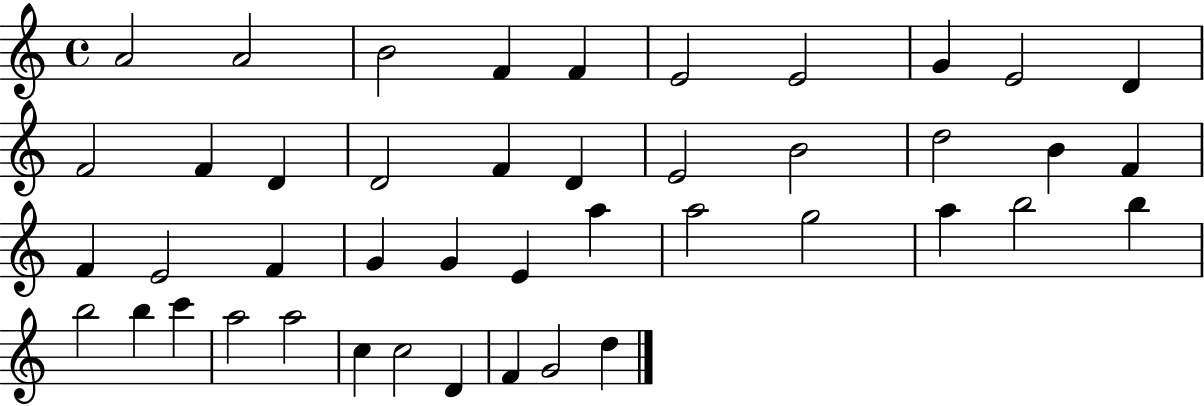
X:1
T:
M:C
L:1/8
K:C
A4 A4 | B4 F2 F2 | E4 E4 | G2 E4 D2 |
F4 F2 D2 | D4 F2 D2 | E4 B4 | d4 B2 F2 |
F2 E4 F2 | G2 G2 E2 a2 | a4 g4 | a2 b4 b2 |
b4 b2 c'2 | a4 a4 | c2 c4 D2 | F2 G4 d2 |]